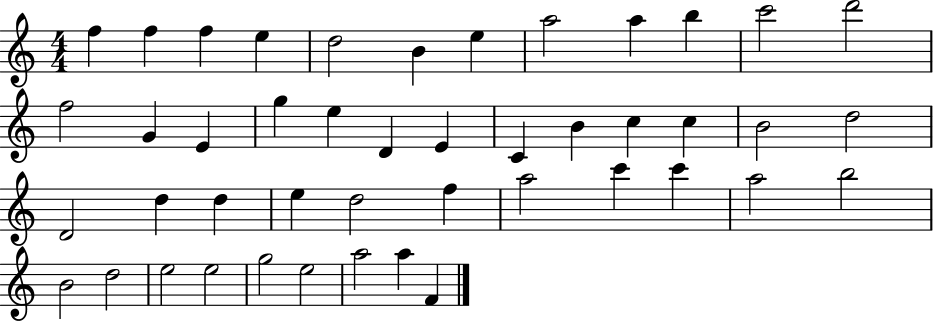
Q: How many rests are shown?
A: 0